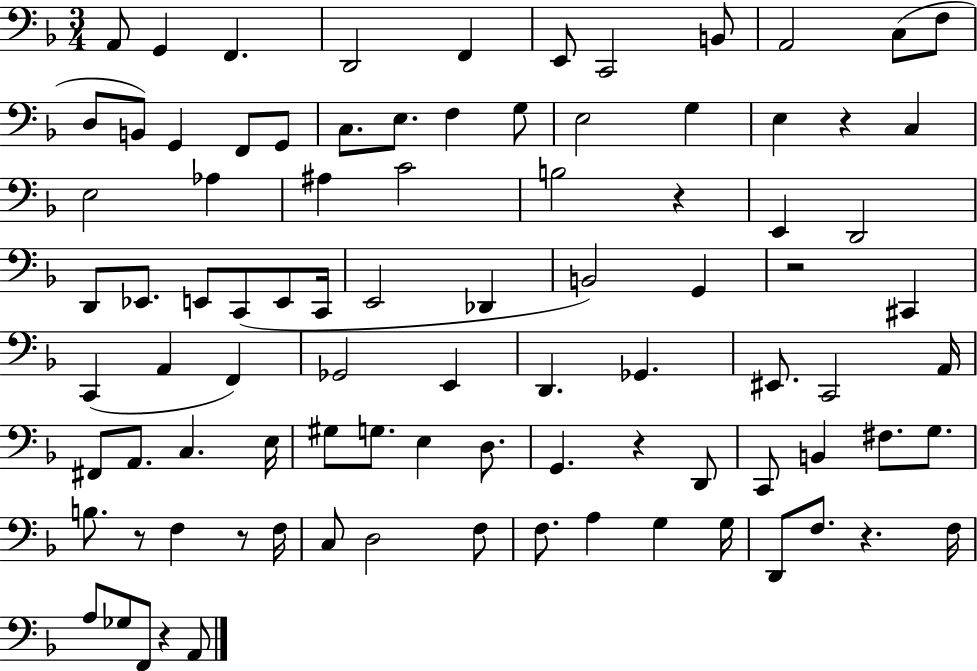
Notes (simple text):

A2/e G2/q F2/q. D2/h F2/q E2/e C2/h B2/e A2/h C3/e F3/e D3/e B2/e G2/q F2/e G2/e C3/e. E3/e. F3/q G3/e E3/h G3/q E3/q R/q C3/q E3/h Ab3/q A#3/q C4/h B3/h R/q E2/q D2/h D2/e Eb2/e. E2/e C2/e E2/e C2/s E2/h Db2/q B2/h G2/q R/h C#2/q C2/q A2/q F2/q Gb2/h E2/q D2/q. Gb2/q. E#2/e. C2/h A2/s F#2/e A2/e. C3/q. E3/s G#3/e G3/e. E3/q D3/e. G2/q. R/q D2/e C2/e B2/q F#3/e. G3/e. B3/e. R/e F3/q R/e F3/s C3/e D3/h F3/e F3/e. A3/q G3/q G3/s D2/e F3/e. R/q. F3/s A3/e Gb3/e F2/e R/q A2/e